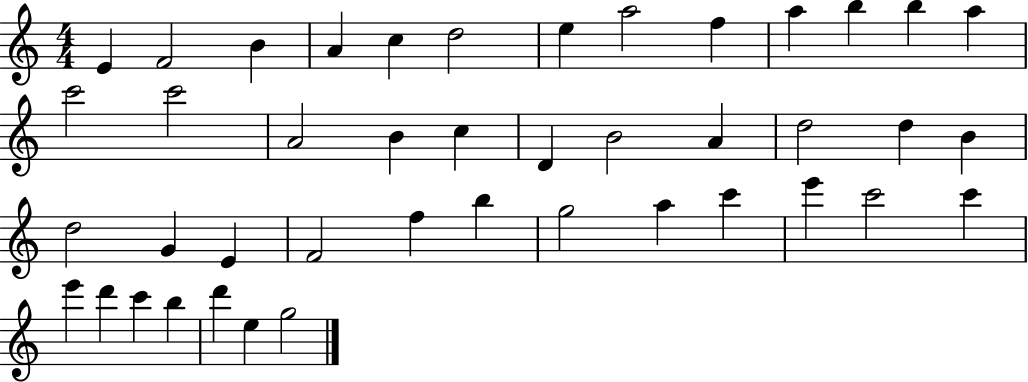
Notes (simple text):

E4/q F4/h B4/q A4/q C5/q D5/h E5/q A5/h F5/q A5/q B5/q B5/q A5/q C6/h C6/h A4/h B4/q C5/q D4/q B4/h A4/q D5/h D5/q B4/q D5/h G4/q E4/q F4/h F5/q B5/q G5/h A5/q C6/q E6/q C6/h C6/q E6/q D6/q C6/q B5/q D6/q E5/q G5/h